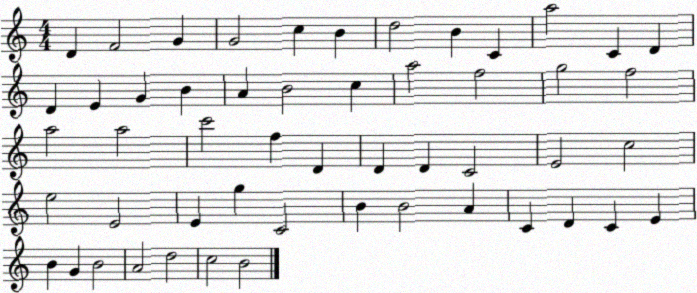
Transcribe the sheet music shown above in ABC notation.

X:1
T:
M:4/4
L:1/8
K:C
D2 F4 G2 | G4 c2 B2 | d4 B2 C2 | a4 C2 D2 |
D2 E2 G2 B2 | A2 B4 c2 | a4 f4 | g4 f4 |
a4 a4 | c'4 f2 D2 | D2 D2 C4 | E4 c4 |
e4 E4 | E2 g2 C4 | B2 B4 A2 | C2 D2 C2 E2 |
B2 G2 B4 | A4 d4 | c4 B4 |]